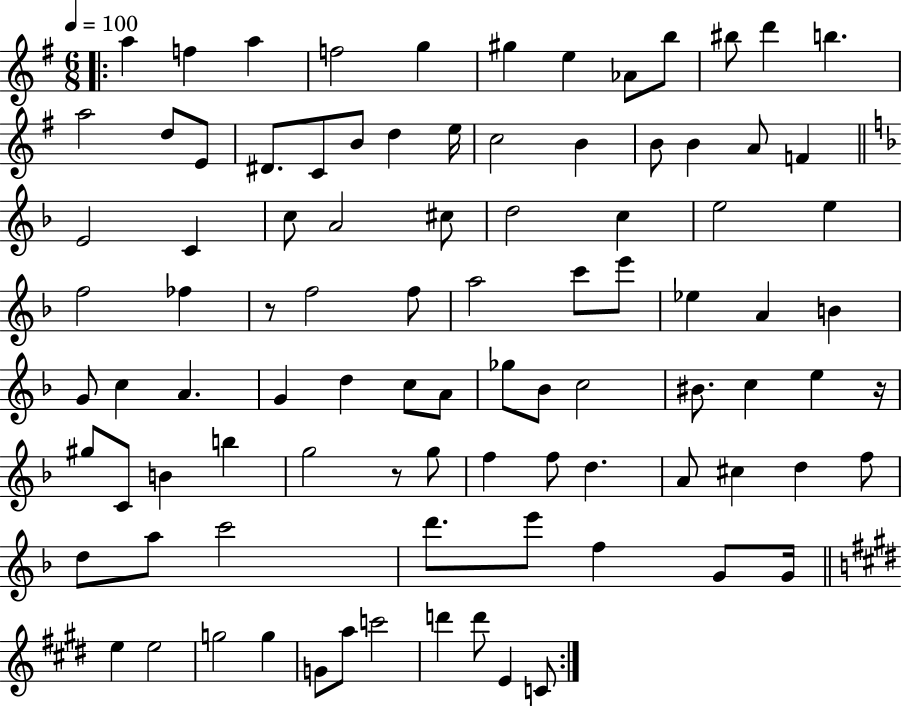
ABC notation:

X:1
T:
M:6/8
L:1/8
Q:1/4=100
K:G
|: a2 =f2 a2 | =f4 g2 | ^g2 e2 _A b | ^b d'2 =b3 |
a4 d E | ^D3/2 C B =d2 e/2 | c4 B2 | B B2 A =F2 ||
K:F
E4 C2 | c A4 ^c | d4 c2 | e4 e2 |
f4 _f2 | z f4 f | a4 c' e' | _e2 A2 =B2 |
G c2 A3 | G2 d2 c A | _g B c4 | ^B3/2 c2 e2 z/2 |
^g C =B2 =b2 | g4 z g | f2 f d3 | A ^c2 d2 f |
d a c'4 | d'3/2 e' f2 G G/2 ||
K:E
e2 e4 | =g4 =g2 | =G a =c'4 | =d'2 =d' E2 =C :|